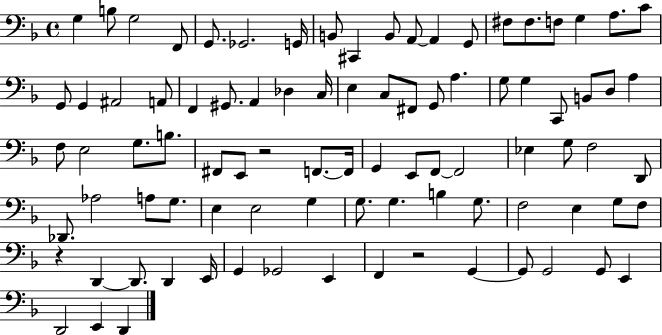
X:1
T:
M:C
L:1/8
K:F clef=bass
G,2 =B, G,4 F,, | G,,3/2 _G,,6 =G,,/2 | =B,, ^C,,2 =B,, A,,- A,,2 G,, | ^F, ^F,3/2 =F, G,2 A,3/2 C |
G,, G,,2 ^A,,4 =A,, | F,,2 ^G,,3/2 A,,2 _D,2 C,/2 | E,2 C, ^F,, G,, A,3 | G, G,2 C,, =B,, D, A,2 |
F, E,4 G,3/2 =B,3/2 | ^F,, E,, z4 =F,,3/2- =F,,/2 | G,,2 E,, F,,- F,,4 | _E,2 G, F,4 D,, |
_D,,3/2 _A,4 =A, G,3/2 | E,2 E,4 G,2 | G,3/2 G,3 =B,2 G,3/2 | F,4 E,2 G, F, |
z2 D,,2- D,,3/2 D,,2 E,,/2 | G,,2 _G,,4 E,,2 | F,,2 z4 G,,2- | G,, G,,4 G,, E,,2 |
D,,4 E,,2 D,,2 |]